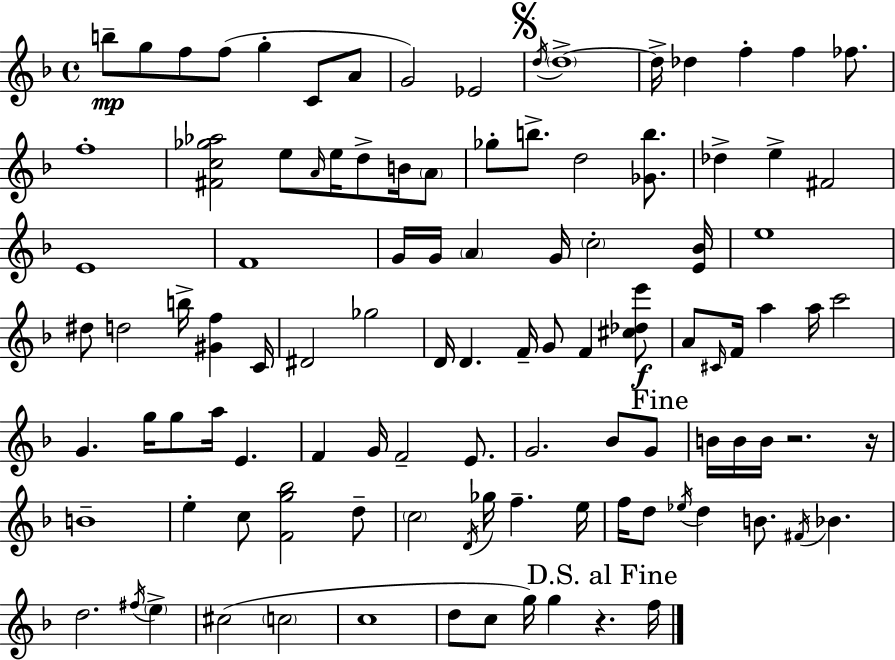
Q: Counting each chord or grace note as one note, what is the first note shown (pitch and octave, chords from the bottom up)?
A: B5